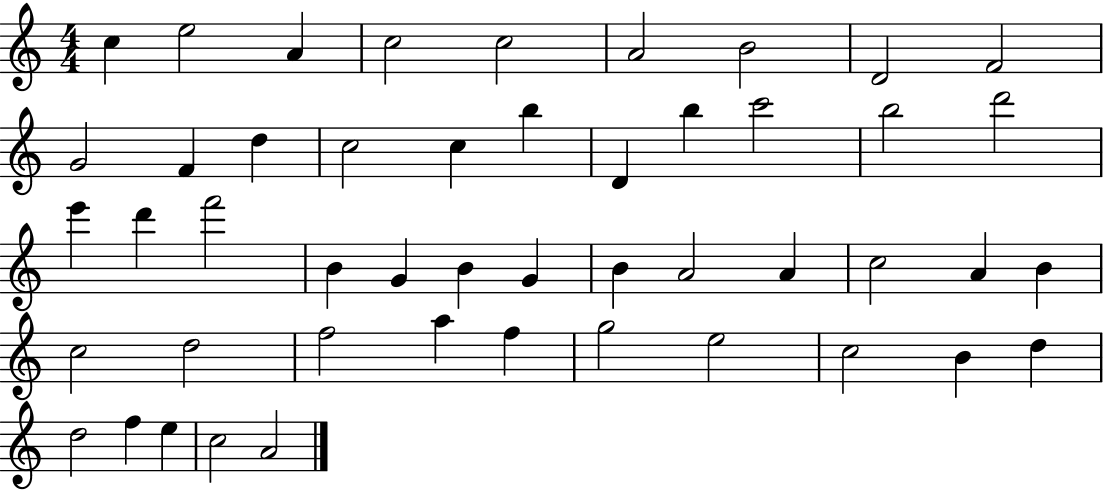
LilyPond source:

{
  \clef treble
  \numericTimeSignature
  \time 4/4
  \key c \major
  c''4 e''2 a'4 | c''2 c''2 | a'2 b'2 | d'2 f'2 | \break g'2 f'4 d''4 | c''2 c''4 b''4 | d'4 b''4 c'''2 | b''2 d'''2 | \break e'''4 d'''4 f'''2 | b'4 g'4 b'4 g'4 | b'4 a'2 a'4 | c''2 a'4 b'4 | \break c''2 d''2 | f''2 a''4 f''4 | g''2 e''2 | c''2 b'4 d''4 | \break d''2 f''4 e''4 | c''2 a'2 | \bar "|."
}